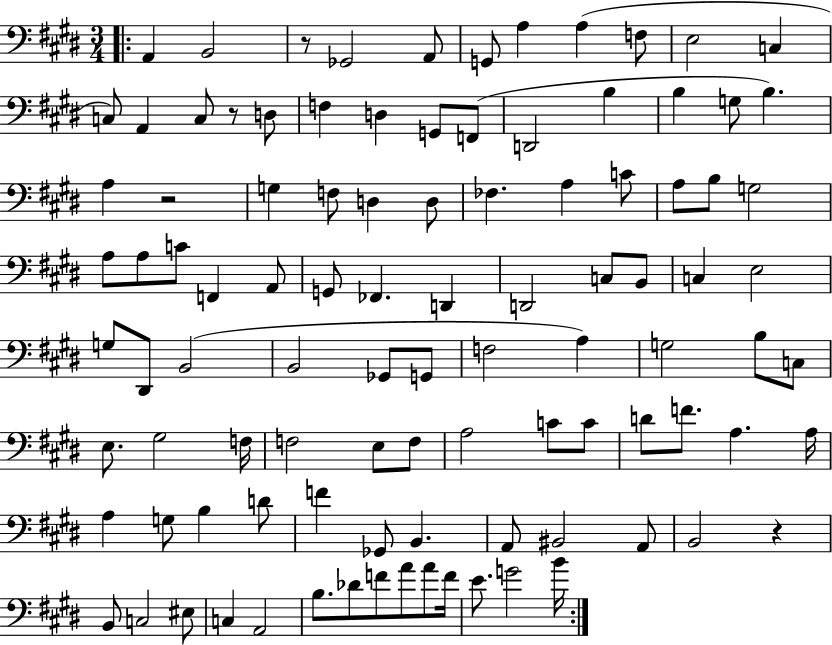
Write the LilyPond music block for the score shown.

{
  \clef bass
  \numericTimeSignature
  \time 3/4
  \key e \major
  \repeat volta 2 { \bar ".|:" a,4 b,2 | r8 ges,2 a,8 | g,8 a4 a4( f8 | e2 c4 | \break c8) a,4 c8 r8 d8 | f4 d4 g,8 f,8( | d,2 b4 | b4 g8 b4.) | \break a4 r2 | g4 f8 d4 d8 | fes4. a4 c'8 | a8 b8 g2 | \break a8 a8 c'8 f,4 a,8 | g,8 fes,4. d,4 | d,2 c8 b,8 | c4 e2 | \break g8 dis,8 b,2( | b,2 ges,8 g,8 | f2 a4) | g2 b8 c8 | \break e8. gis2 f16 | f2 e8 f8 | a2 c'8 c'8 | d'8 f'8. a4. a16 | \break a4 g8 b4 d'8 | f'4 ges,8 b,4. | a,8 bis,2 a,8 | b,2 r4 | \break b,8 c2 eis8 | c4 a,2 | b8. des'8 f'8 a'8 a'8 f'16 | e'8. g'2 b'16 | \break }
}